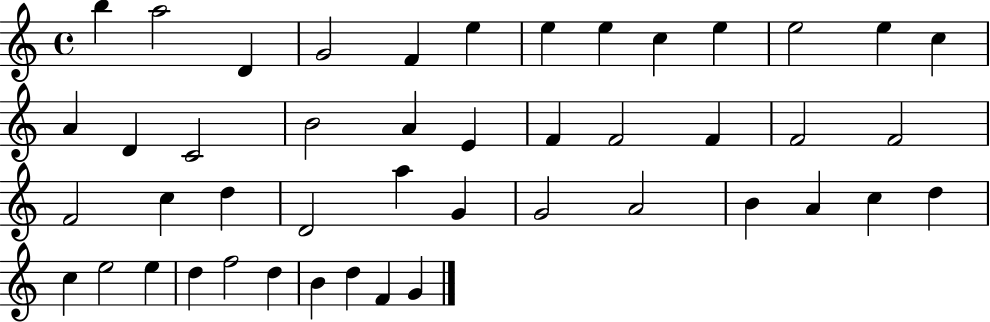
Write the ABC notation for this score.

X:1
T:
M:C
L:1/8
K:C
b2 a4 D2 | G4 F2 e2 | e2 e2 c2 e2 | e4 e2 c2 |
A2 D2 C4 | B4 A2 E2 | F2 F4 F2 | F4 F4 |
F4 c2 d2 | D4 a2 G2 | G4 A4 | B2 A2 c2 d2 |
c2 e4 e2 | d2 f4 d2 | B2 d2 F2 G2 |]